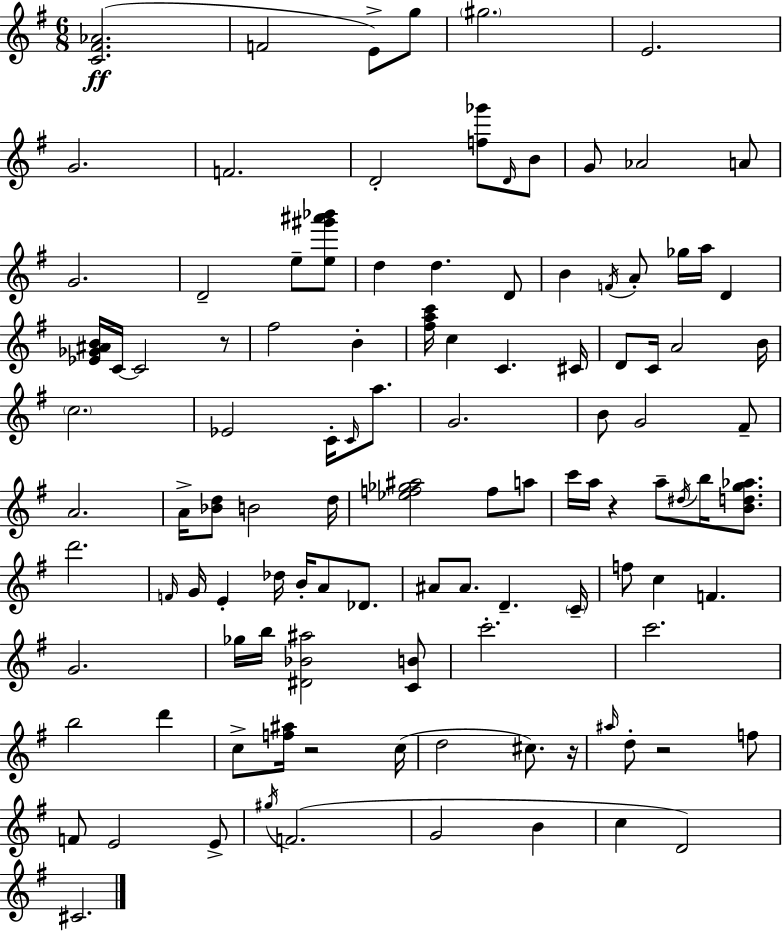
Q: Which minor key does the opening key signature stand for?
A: E minor